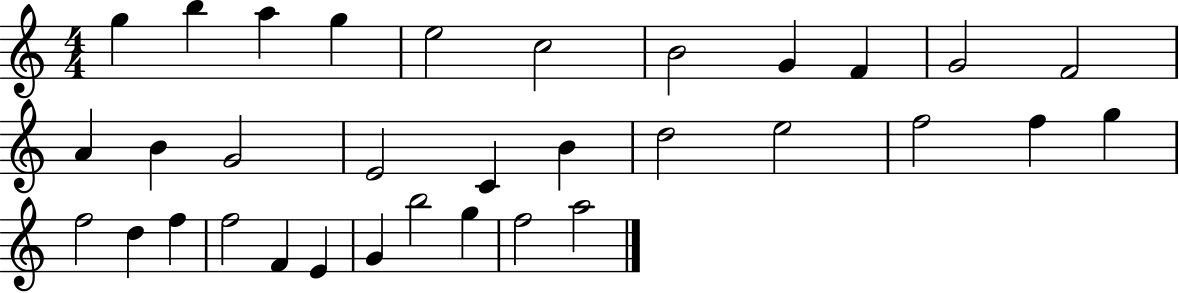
X:1
T:
M:4/4
L:1/8
K:C
g2 b2 a2 g2 | e4 c4 | B4 G2 F2 | G4 F4 |
A2 B2 G4 | E4 C2 B2 | d4 e4 | f4 f2 g2 |
f4 d2 f2 | f4 F2 E2 | G2 b4 g2 | f4 a4 |]